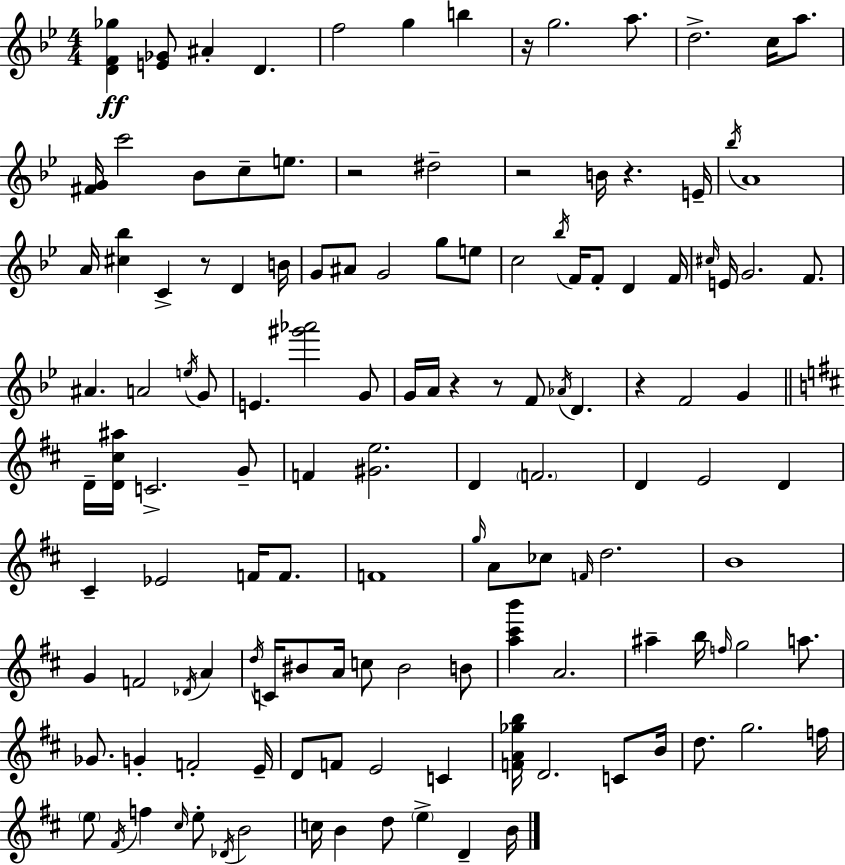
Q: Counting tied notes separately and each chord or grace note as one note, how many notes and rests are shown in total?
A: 132